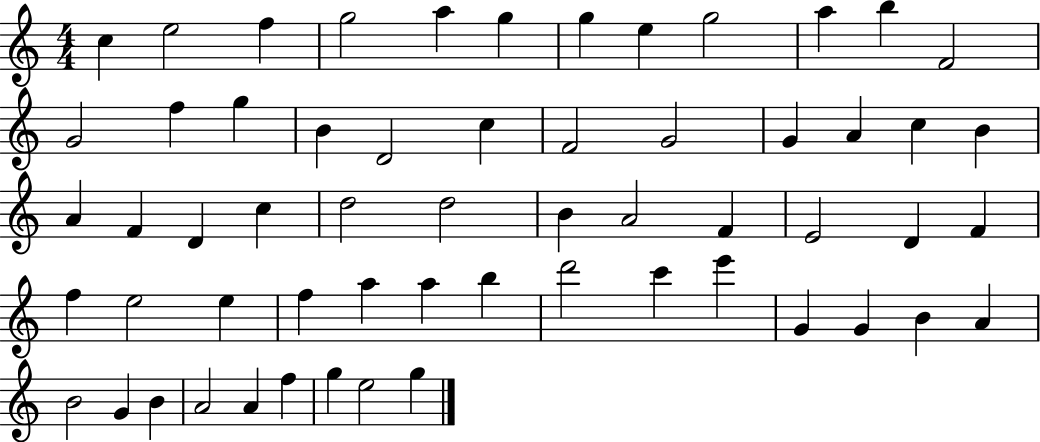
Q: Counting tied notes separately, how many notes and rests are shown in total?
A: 59